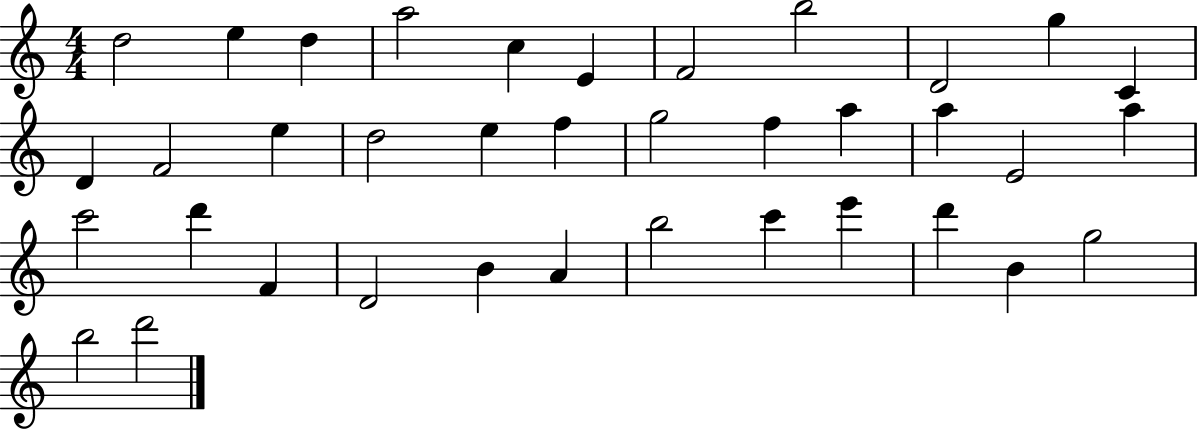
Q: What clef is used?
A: treble